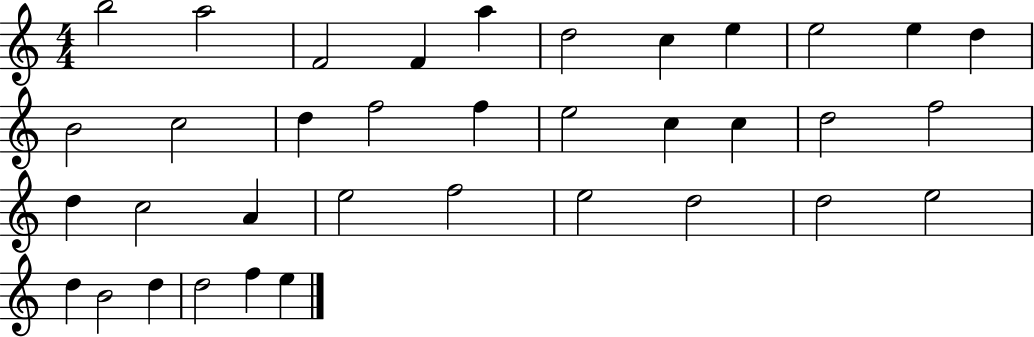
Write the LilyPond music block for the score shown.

{
  \clef treble
  \numericTimeSignature
  \time 4/4
  \key c \major
  b''2 a''2 | f'2 f'4 a''4 | d''2 c''4 e''4 | e''2 e''4 d''4 | \break b'2 c''2 | d''4 f''2 f''4 | e''2 c''4 c''4 | d''2 f''2 | \break d''4 c''2 a'4 | e''2 f''2 | e''2 d''2 | d''2 e''2 | \break d''4 b'2 d''4 | d''2 f''4 e''4 | \bar "|."
}